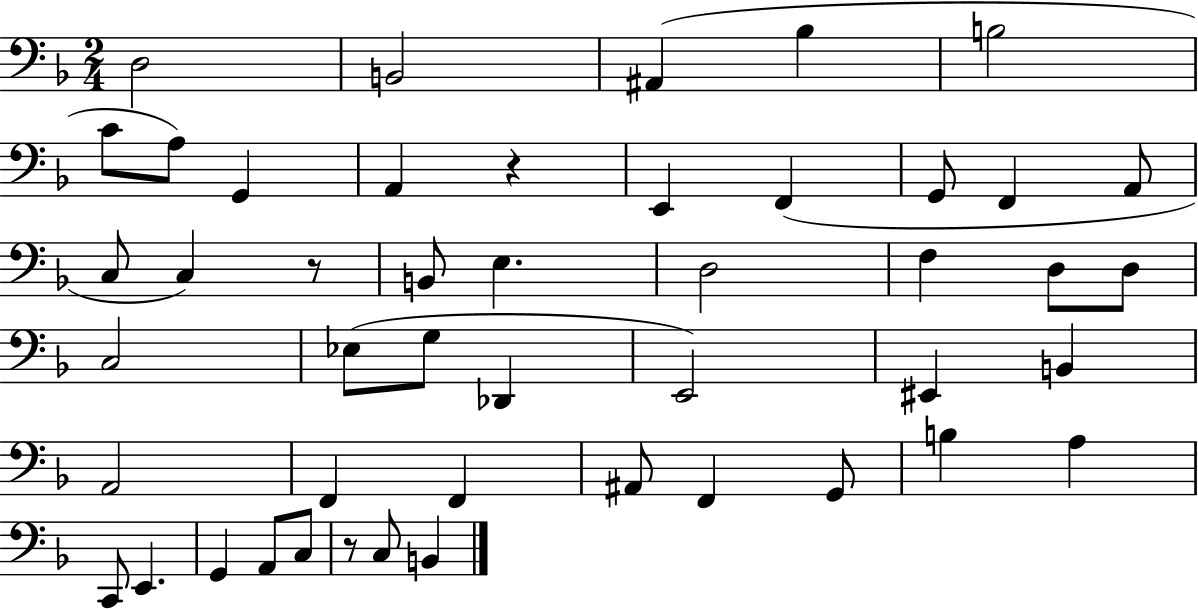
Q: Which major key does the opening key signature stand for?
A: F major